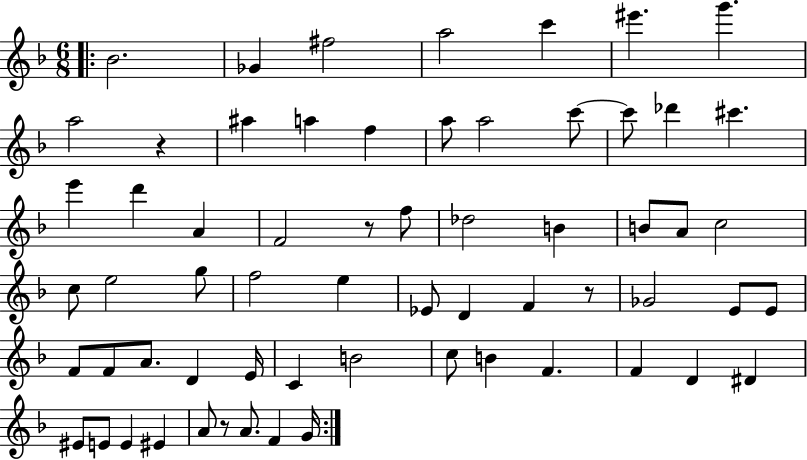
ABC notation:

X:1
T:
M:6/8
L:1/8
K:F
|: B6 | _G2 ^f4 | a4 c'2 | ^e'3 g'3 |
a4 z2 | ^a2 =a2 f2 | a a4 c'- | c' _d'2 ^c'3 |
e'2 d'2 A2 | F4 z f | _d4 =B2 | =B A c4 |
c e4 g | f4 e2 | _E D2 F2 z | _G4 E E |
F F A3/2 D2 E/2 | C2 =B4 | c =B2 F3 | F2 D2 ^D2 |
^E =E =E2 ^E2 | A z A3/2 F2 G/2 :|